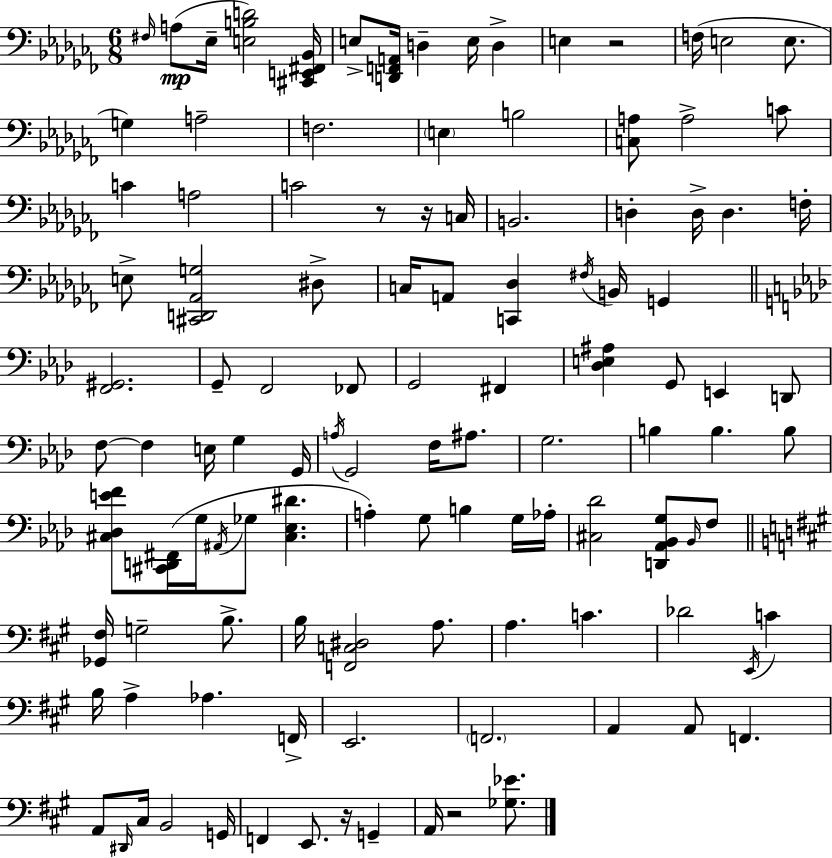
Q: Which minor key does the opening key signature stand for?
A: Ab minor